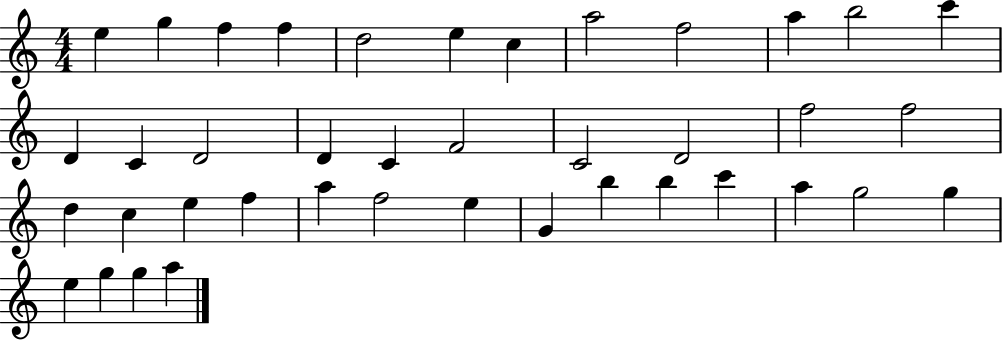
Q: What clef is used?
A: treble